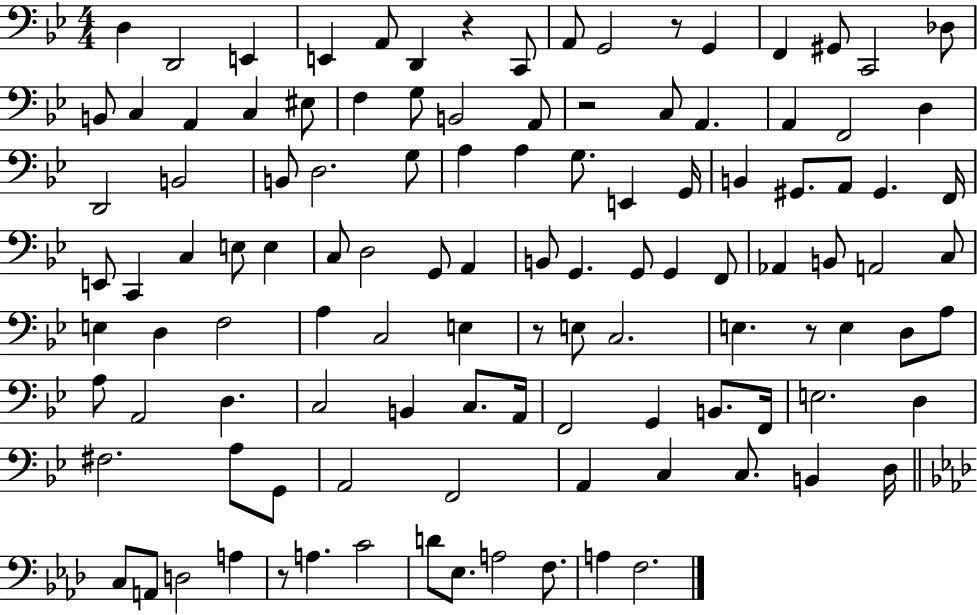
{
  \clef bass
  \numericTimeSignature
  \time 4/4
  \key bes \major
  d4 d,2 e,4 | e,4 a,8 d,4 r4 c,8 | a,8 g,2 r8 g,4 | f,4 gis,8 c,2 des8 | \break b,8 c4 a,4 c4 eis8 | f4 g8 b,2 a,8 | r2 c8 a,4. | a,4 f,2 d4 | \break d,2 b,2 | b,8 d2. g8 | a4 a4 g8. e,4 g,16 | b,4 gis,8. a,8 gis,4. f,16 | \break e,8 c,4 c4 e8 e4 | c8 d2 g,8 a,4 | b,8 g,4. g,8 g,4 f,8 | aes,4 b,8 a,2 c8 | \break e4 d4 f2 | a4 c2 e4 | r8 e8 c2. | e4. r8 e4 d8 a8 | \break a8 a,2 d4. | c2 b,4 c8. a,16 | f,2 g,4 b,8. f,16 | e2. d4 | \break fis2. a8 g,8 | a,2 f,2 | a,4 c4 c8. b,4 d16 | \bar "||" \break \key f \minor c8 a,8 d2 a4 | r8 a4. c'2 | d'8 ees8. a2 f8. | a4 f2. | \break \bar "|."
}